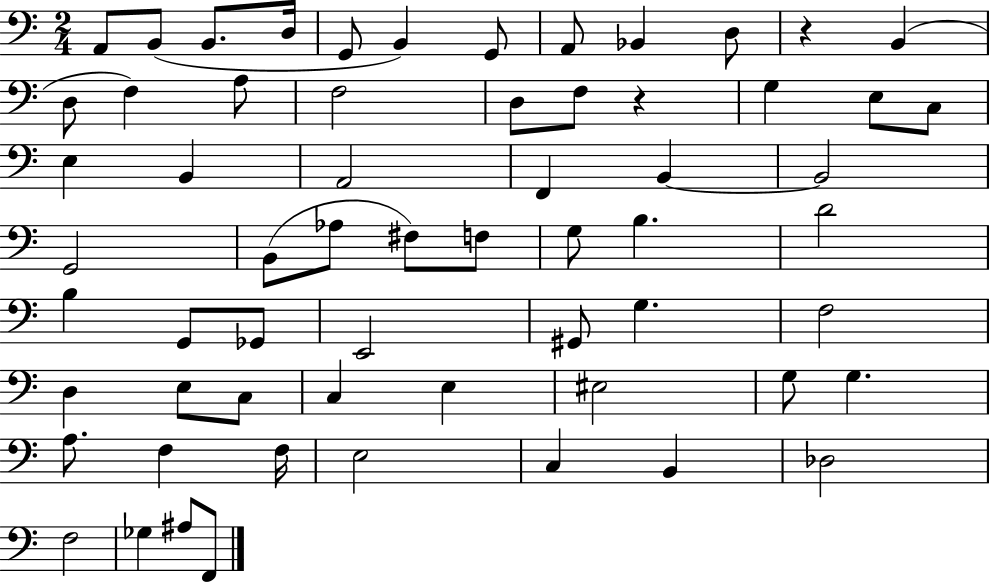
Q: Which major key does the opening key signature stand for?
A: C major